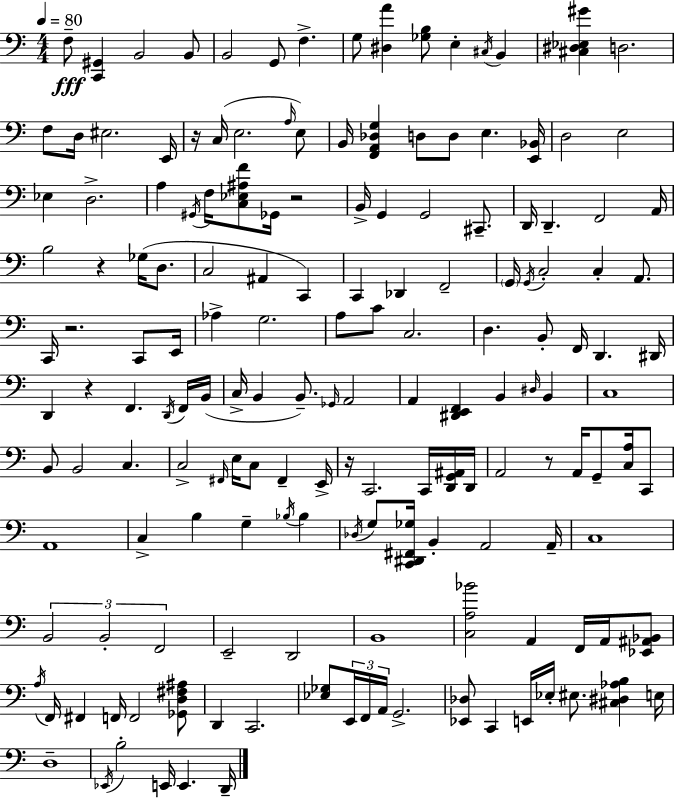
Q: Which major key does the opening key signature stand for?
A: C major